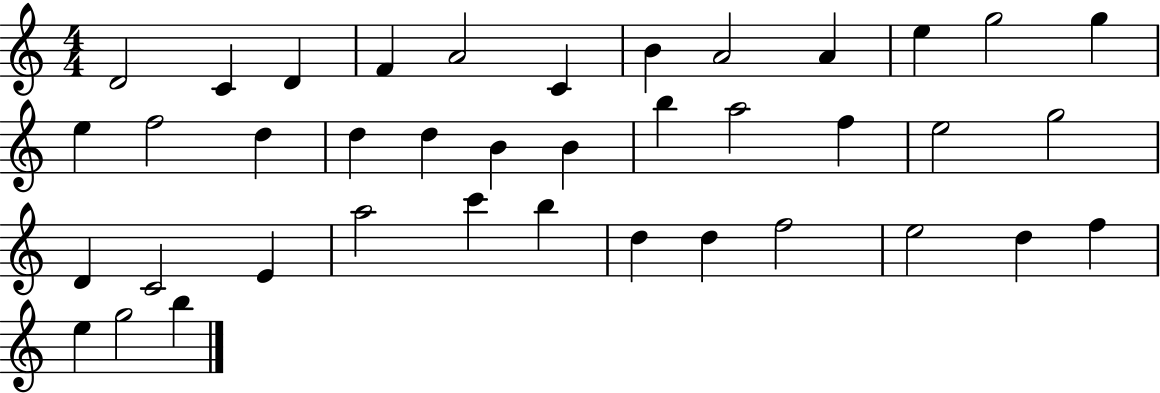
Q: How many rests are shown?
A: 0